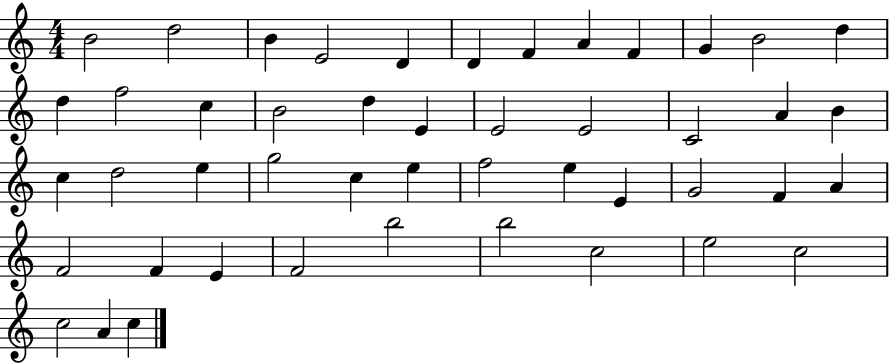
X:1
T:
M:4/4
L:1/8
K:C
B4 d4 | B2 E4 D2 | D2 F2 A2 F2 | G2 B4 d2 |
d2 f4 c2 | B4 d2 E2 | E4 E4 | C4 A2 B2 |
c2 d4 e2 | g4 c2 e2 | f4 e2 E2 | G4 F2 A2 |
F4 F2 E2 | F4 b4 | b4 c4 | e4 c4 |
c4 A2 c2 |]